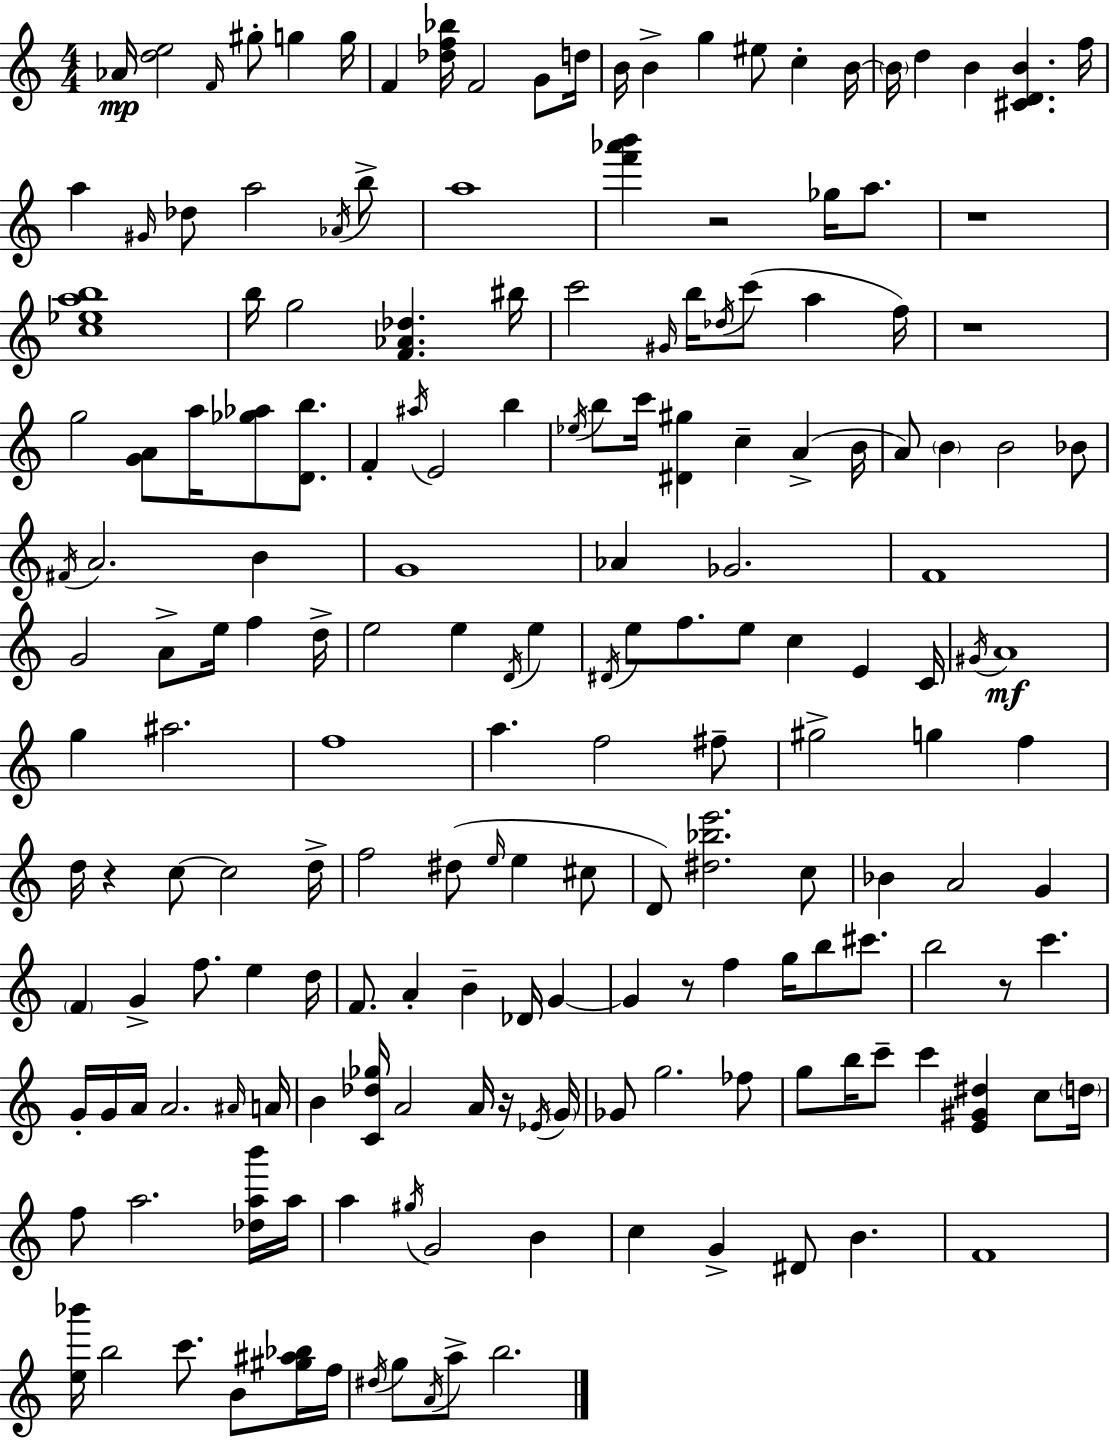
{
  \clef treble
  \numericTimeSignature
  \time 4/4
  \key c \major
  aes'16\mp <d'' e''>2 \grace { f'16 } gis''8-. g''4 g''16 | f'4 <des'' f'' bes''>16 f'2 g'8 d''16 | b'16 b'4-> g''4 eis''8 c''4-. b'16~ | \parenthesize b'16 d''4 b'4 <cis' d' b'>4. f''16 | \break a''4 \grace { gis'16 } des''8 a''2 \acciaccatura { aes'16 } b''8-> | a''1 | <f''' aes''' b'''>4 r2 ges''16 a''8. | r1 | \break <c'' ees'' a'' b''>1 | b''16 g''2 <f' aes' des''>4. bis''16 | c'''2 \grace { gis'16 } b''16 \acciaccatura { des''16 }( c'''8 a''4 f''16) | r1 | \break g''2 <g' a'>8 a''16 <ges'' aes''>8 <d' b''>8. | f'4-. \acciaccatura { ais''16 } e'2 b''4 | \acciaccatura { ees''16 } b''8 c'''16 <dis' gis''>4 c''4-- a'4->( b'16 | a'8) \parenthesize b'4 b'2 bes'8 | \break \acciaccatura { fis'16 } a'2. b'4 | g'1 | aes'4 ges'2. | f'1 | \break g'2 a'8-> e''16 f''4 d''16-> | e''2 e''4 \acciaccatura { d'16 } e''4 | \acciaccatura { dis'16 } e''8 f''8. e''8 c''4 e'4 c'16 | \acciaccatura { gis'16 } a'1\mf | \break g''4 ais''2. | f''1 | a''4. f''2 fis''8-- | gis''2-> g''4 f''4 | \break d''16 r4 c''8~ c''2 d''16-> | f''2 dis''8( \grace { e''16 } e''4 cis''8 | d'8) <dis'' bes'' e'''>2. c''8 | bes'4 a'2 g'4 | \break \parenthesize f'4 g'4-> f''8. e''4 d''16 | f'8. a'4-. b'4-- des'16 g'4~ | g'4 r8 f''4 g''16 b''8 cis'''8. | b''2 r8 c'''4. | \break g'16-. g'16 a'16 a'2. \grace { ais'16 } a'16 | b'4 <c' des'' ges''>16 a'2 a'16 r16 \acciaccatura { ees'16 } \parenthesize g'16 | ges'8 g''2. fes''8 | g''8 b''16 c'''8-- c'''4 <e' gis' dis''>4 c''8 \parenthesize d''16 | \break f''8 a''2. <des'' a'' b'''>16 a''16 | a''4 \acciaccatura { gis''16 } g'2 b'4 | c''4 g'4-> dis'8 b'4. | f'1 | \break <e'' bes'''>16 b''2 c'''8. b'8 <gis'' ais'' bes''>16 f''16 | \acciaccatura { dis''16 } g''8 \acciaccatura { a'16 } a''8-> b''2. | \bar "|."
}